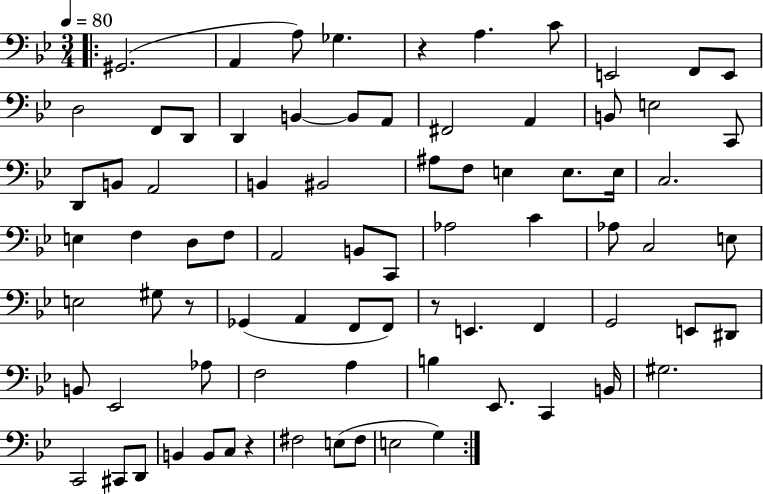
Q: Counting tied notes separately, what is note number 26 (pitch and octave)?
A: B#2